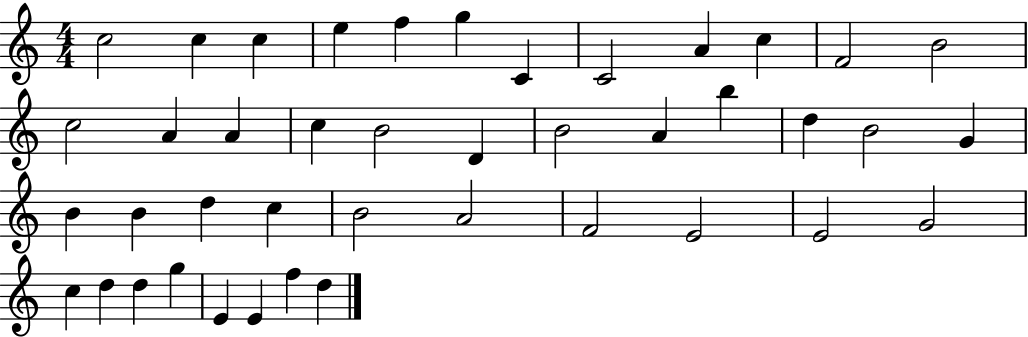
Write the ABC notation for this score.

X:1
T:
M:4/4
L:1/8
K:C
c4 c2 c2 | e2 f2 g2 C2 | C4 A2 c2 | F4 B4 |
c4 A2 A2 | c2 B4 D2 | B4 A2 b2 | d2 B4 G2 |
B2 B2 d2 c2 | B4 A4 | F4 E4 | E4 G4 |
c2 d2 d2 g2 | E2 E2 f2 d2 |]